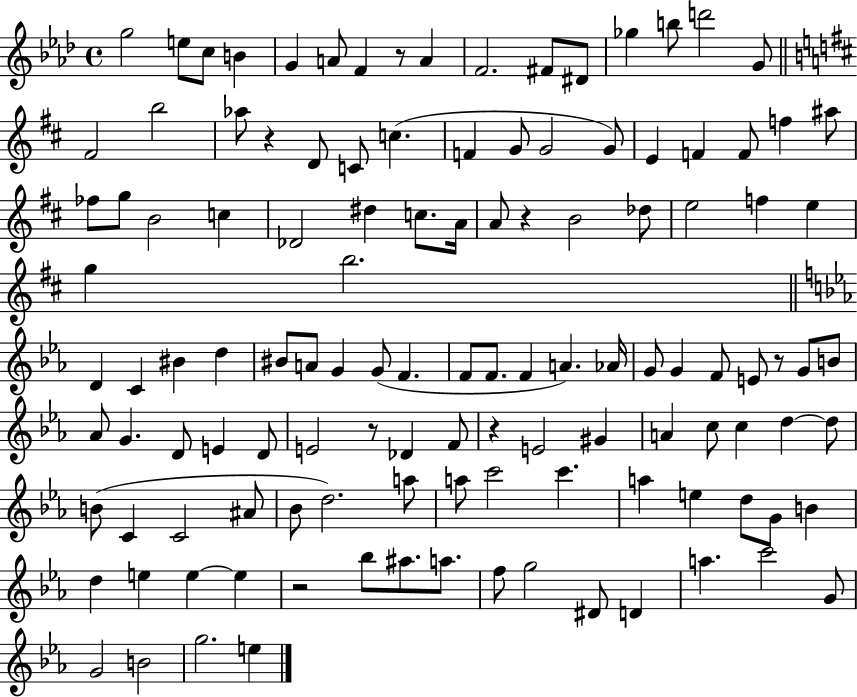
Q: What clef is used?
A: treble